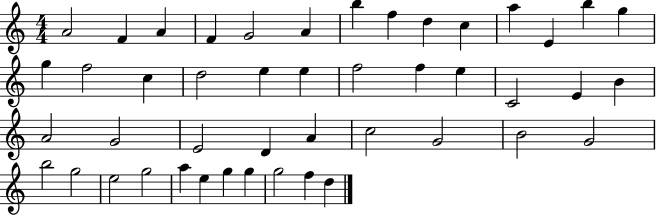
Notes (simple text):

A4/h F4/q A4/q F4/q G4/h A4/q B5/q F5/q D5/q C5/q A5/q E4/q B5/q G5/q G5/q F5/h C5/q D5/h E5/q E5/q F5/h F5/q E5/q C4/h E4/q B4/q A4/h G4/h E4/h D4/q A4/q C5/h G4/h B4/h G4/h B5/h G5/h E5/h G5/h A5/q E5/q G5/q G5/q G5/h F5/q D5/q